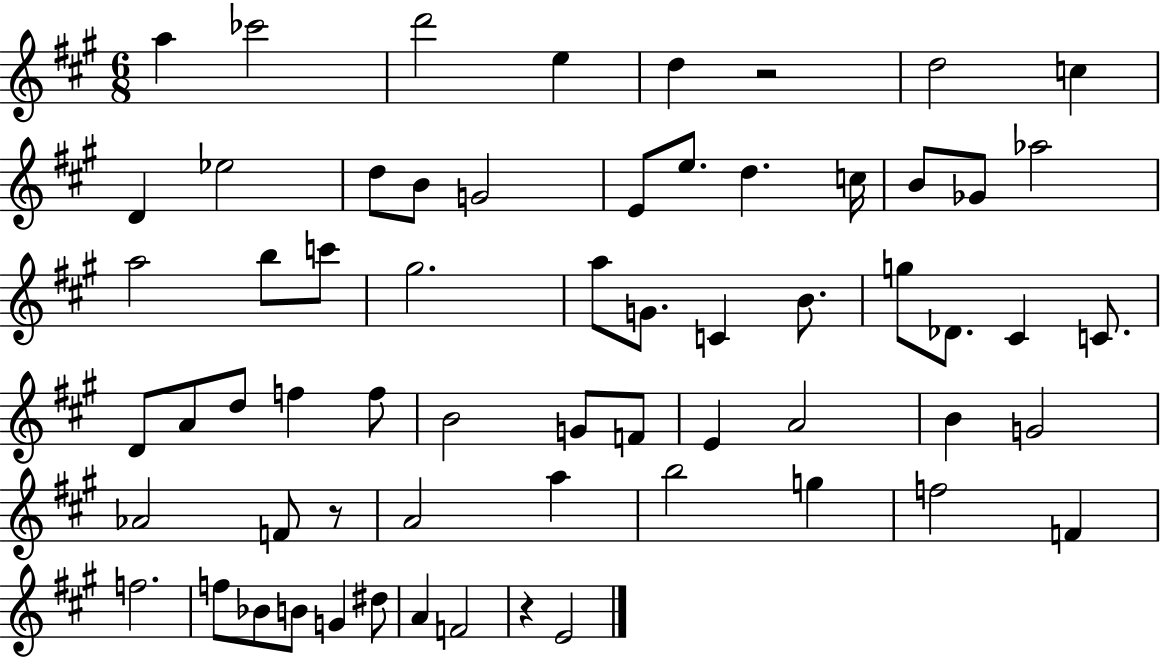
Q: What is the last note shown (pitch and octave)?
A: E4